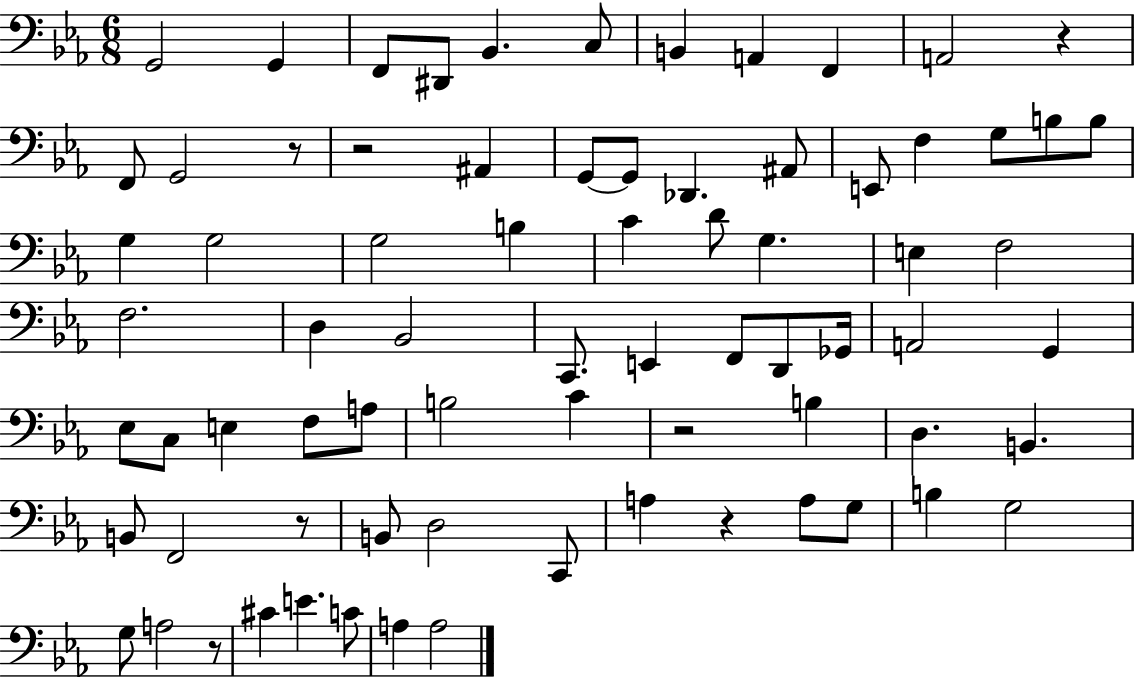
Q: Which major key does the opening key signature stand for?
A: Eb major